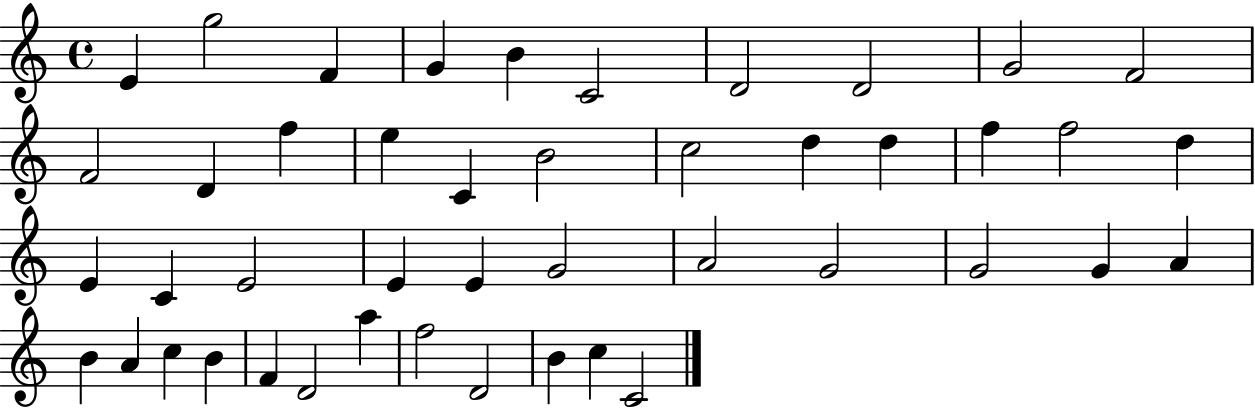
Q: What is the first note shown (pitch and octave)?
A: E4